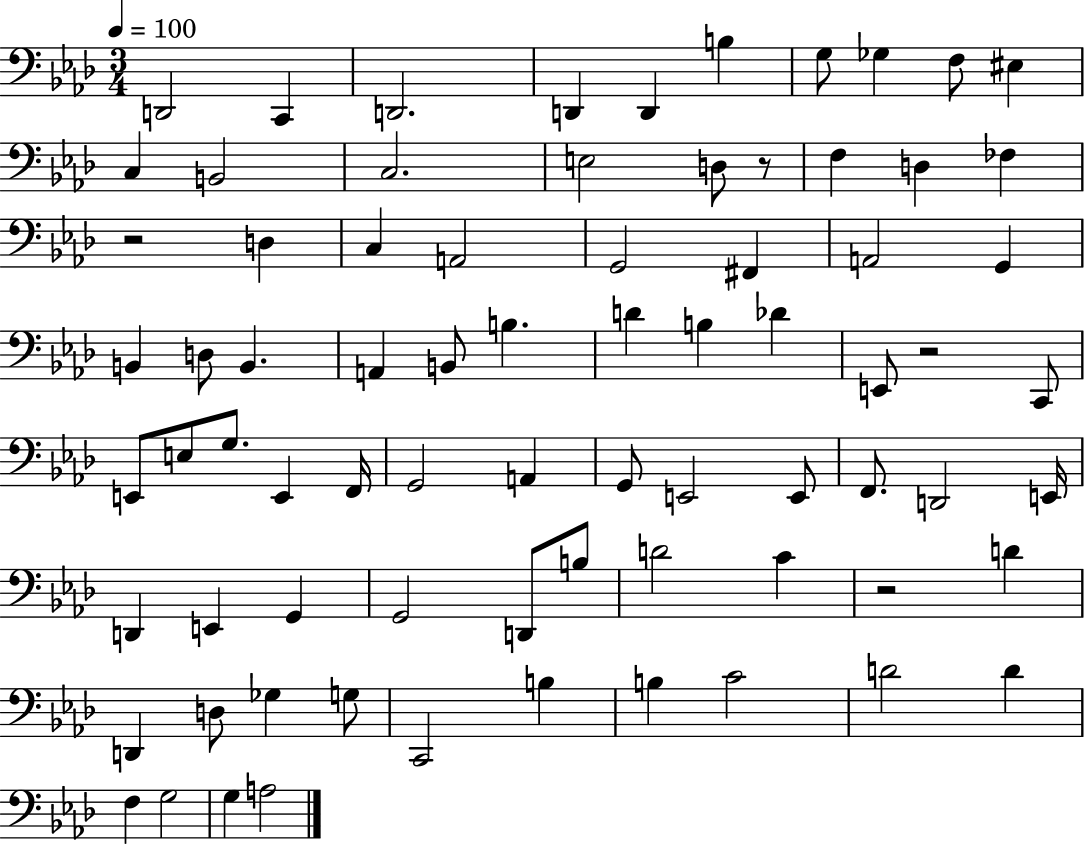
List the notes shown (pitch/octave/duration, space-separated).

D2/h C2/q D2/h. D2/q D2/q B3/q G3/e Gb3/q F3/e E#3/q C3/q B2/h C3/h. E3/h D3/e R/e F3/q D3/q Fb3/q R/h D3/q C3/q A2/h G2/h F#2/q A2/h G2/q B2/q D3/e B2/q. A2/q B2/e B3/q. D4/q B3/q Db4/q E2/e R/h C2/e E2/e E3/e G3/e. E2/q F2/s G2/h A2/q G2/e E2/h E2/e F2/e. D2/h E2/s D2/q E2/q G2/q G2/h D2/e B3/e D4/h C4/q R/h D4/q D2/q D3/e Gb3/q G3/e C2/h B3/q B3/q C4/h D4/h D4/q F3/q G3/h G3/q A3/h